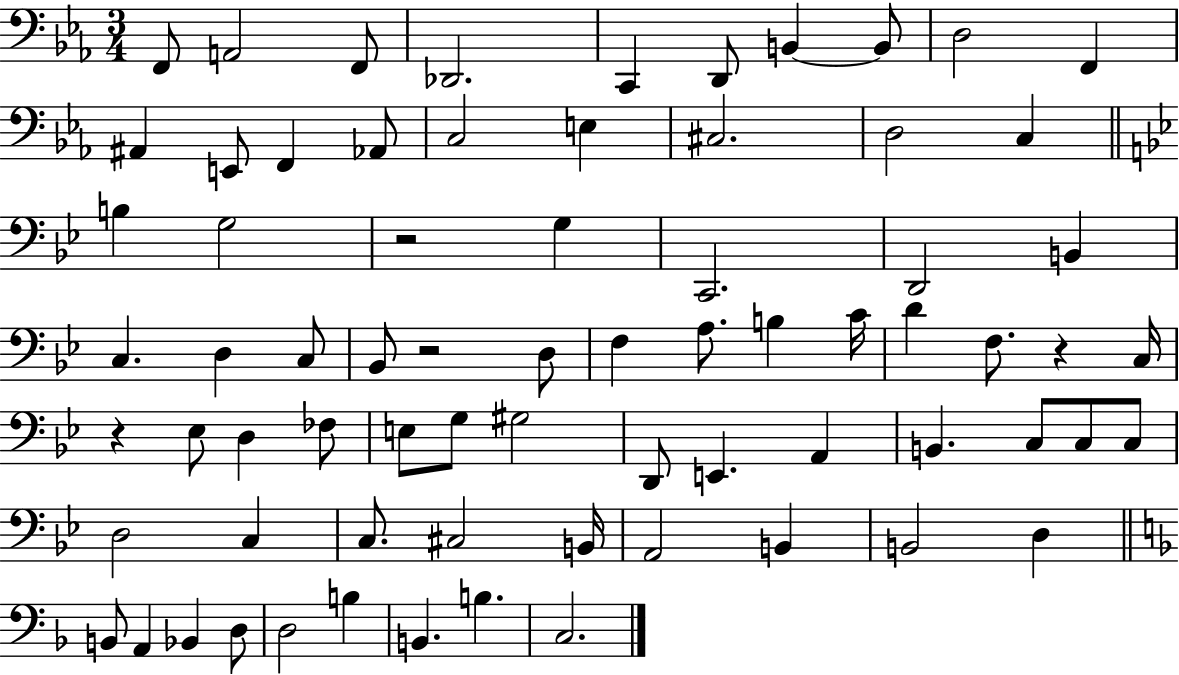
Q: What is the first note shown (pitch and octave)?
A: F2